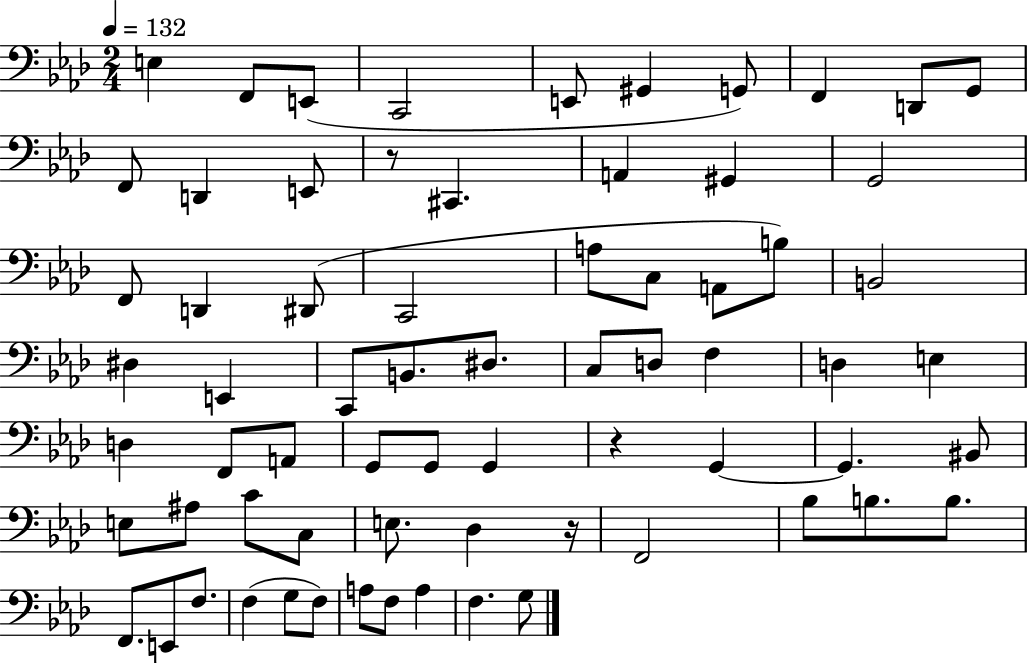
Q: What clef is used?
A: bass